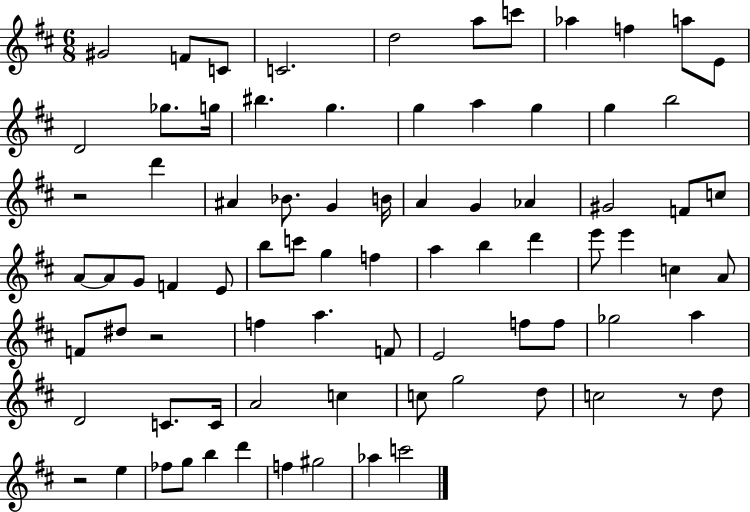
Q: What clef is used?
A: treble